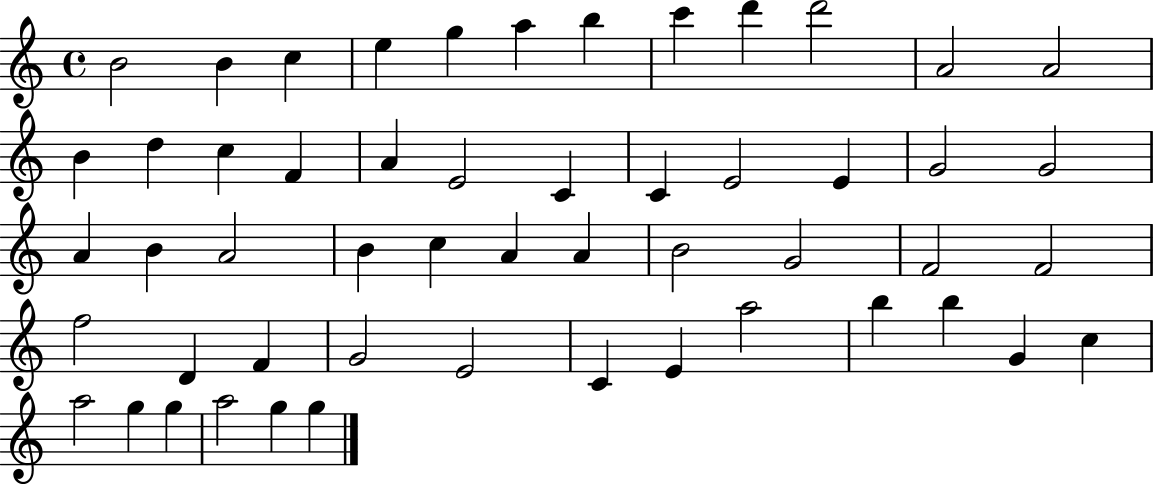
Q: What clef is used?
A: treble